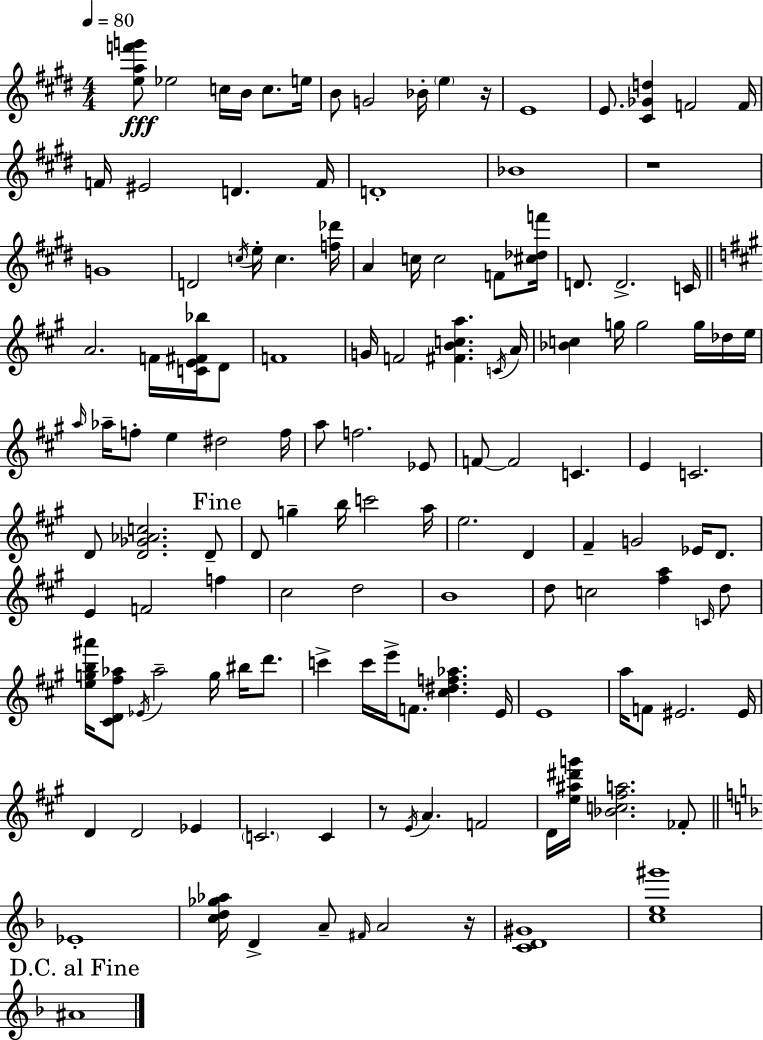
X:1
T:
M:4/4
L:1/8
Q:1/4=80
K:E
!fff![ea=f'=g'] _e4 =c/2 B/2 =c3/2 =e/2 | B =G4 ._B/2 e2 z/2 | E8 | E3/2 [C_G=d]2 =F4 =F/2 |
=F/2 ^E4 =D3 =F/2 | .=D8 | _B8 | z8 |
=G8 | =D4 {/=c/2} .e/2 =c3 [=f_d']/2 | A2 =c/2 =c4 =F [^c_d=f']/2 | =D3/2 !accent!=D6 =C/2 ||
K:A
A6 =F/2 [=CE^F_b]/2 D | =F8 | =G/2 =F4 [^FB=ca]3 {/=C/2} A/2 | [_B=c]2 =g/2 =g4 =g/2 _d/2 e/2 |
{a/2} !tenuto!_a/2 .=f e2 ^d4 =f/2 | a =f6 _E | =F- =F4 =C3 | E2 =C6 |
D [D_G_A=c]6 !tenuto!D "^Fine"| D !tenuto!=g2 b/2 =c'4 a/2 | e6 D2 | !tenuto!F2 =G4 _E/2 D3/2 |
E2 =F4 =f2 | c4 d4 | B8 | d =c4 [fa]2 {=C/2} d |
[e=gb^a']/2 [CDf_a] {/_E/2} !tenuto!_a4 =g/2 ^b/2 d'3/2 | !accent!=c'2 =c'/2 !accent!e'/2 =F3/2 [^c^d=f_a]3 E/2 | E8 | a/2 =F ^E6 ^E/2 |
D2 D4 _E2 | =C6 =C2 | z {/E/2} A3 =F4 | D/2 [e^a^d'=g']/2 [_B=cf=a]6 ._F ||
K:Dm
._E8 | [cd_g_a]/2 !accent!D2 !tenuto!=A {^F/2} =A4 z/2 | [CD^G]8 | [ce^g']8 |
^A8 "^D.C. al Fine"|]